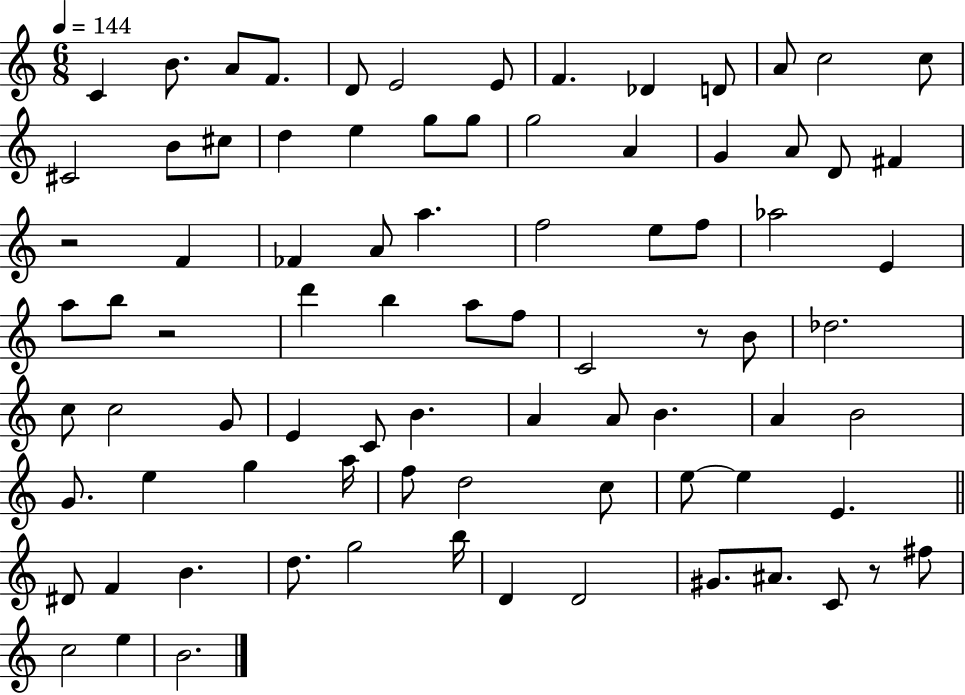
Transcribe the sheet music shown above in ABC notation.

X:1
T:
M:6/8
L:1/8
Q:1/4=144
K:C
C2 B3/2 A F3/2 | D E4 E | F3 _D2 =D | A c4 c |
^C4 B ^c | d2 e2 g g | g4 A2 | G2 A D ^F2 |
z4 F2 | _F2 A a3 | f4 e f | _a4 E2 |
a b z4 | d'2 b2 a f | C4 z B | _d6 |
c c4 G | E2 C B3 | A2 A B3 | A2 B4 |
G3/2 e2 g2 a/2 | f d4 c | e- e2 E3 ||
K:Am
^D F2 B3 | d3/2 g4 b/2 | D2 D4 | ^G3/2 ^A3/2 C z ^f |
c4 e2 | B6 |]